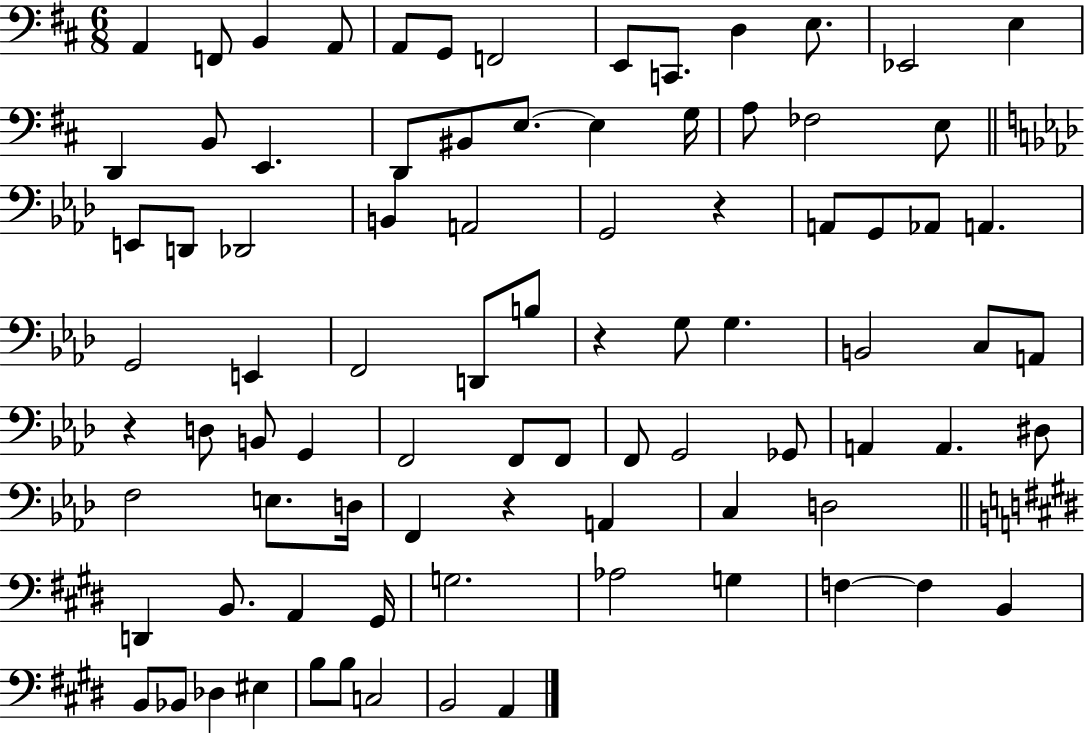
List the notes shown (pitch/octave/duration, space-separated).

A2/q F2/e B2/q A2/e A2/e G2/e F2/h E2/e C2/e. D3/q E3/e. Eb2/h E3/q D2/q B2/e E2/q. D2/e B#2/e E3/e. E3/q G3/s A3/e Fb3/h E3/e E2/e D2/e Db2/h B2/q A2/h G2/h R/q A2/e G2/e Ab2/e A2/q. G2/h E2/q F2/h D2/e B3/e R/q G3/e G3/q. B2/h C3/e A2/e R/q D3/e B2/e G2/q F2/h F2/e F2/e F2/e G2/h Gb2/e A2/q A2/q. D#3/e F3/h E3/e. D3/s F2/q R/q A2/q C3/q D3/h D2/q B2/e. A2/q G#2/s G3/h. Ab3/h G3/q F3/q F3/q B2/q B2/e Bb2/e Db3/q E#3/q B3/e B3/e C3/h B2/h A2/q